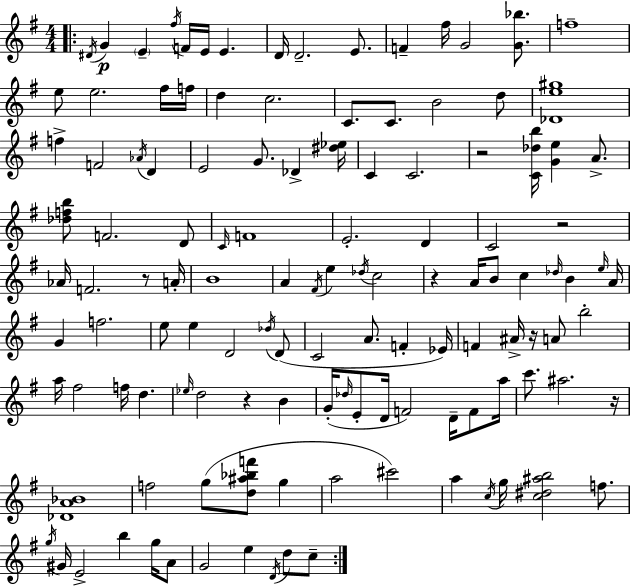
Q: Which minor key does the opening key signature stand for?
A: E minor